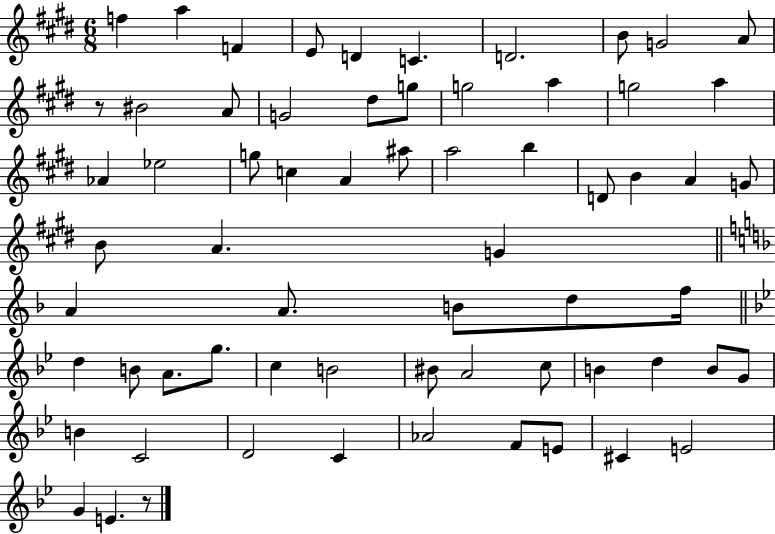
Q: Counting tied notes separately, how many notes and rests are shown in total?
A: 65